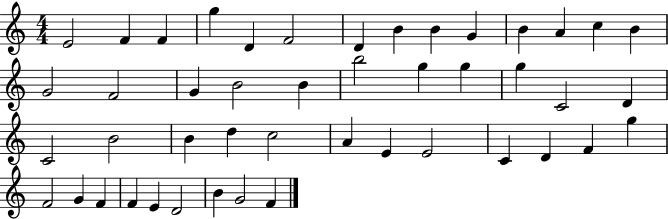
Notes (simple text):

E4/h F4/q F4/q G5/q D4/q F4/h D4/q B4/q B4/q G4/q B4/q A4/q C5/q B4/q G4/h F4/h G4/q B4/h B4/q B5/h G5/q G5/q G5/q C4/h D4/q C4/h B4/h B4/q D5/q C5/h A4/q E4/q E4/h C4/q D4/q F4/q G5/q F4/h G4/q F4/q F4/q E4/q D4/h B4/q G4/h F4/q